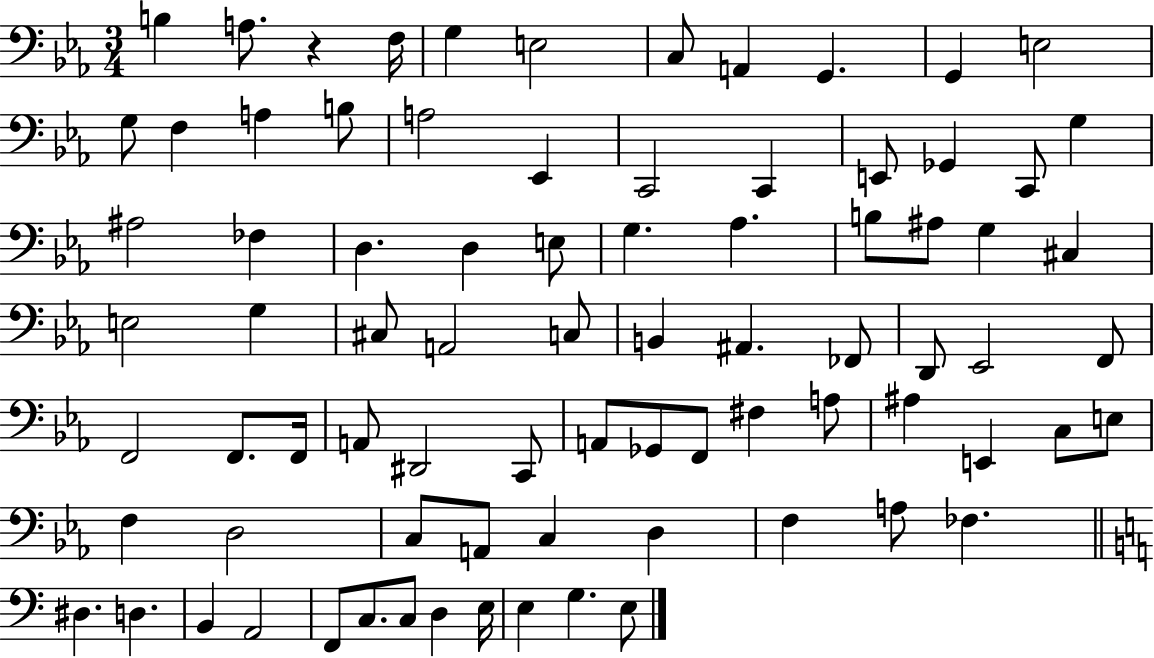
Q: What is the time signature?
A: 3/4